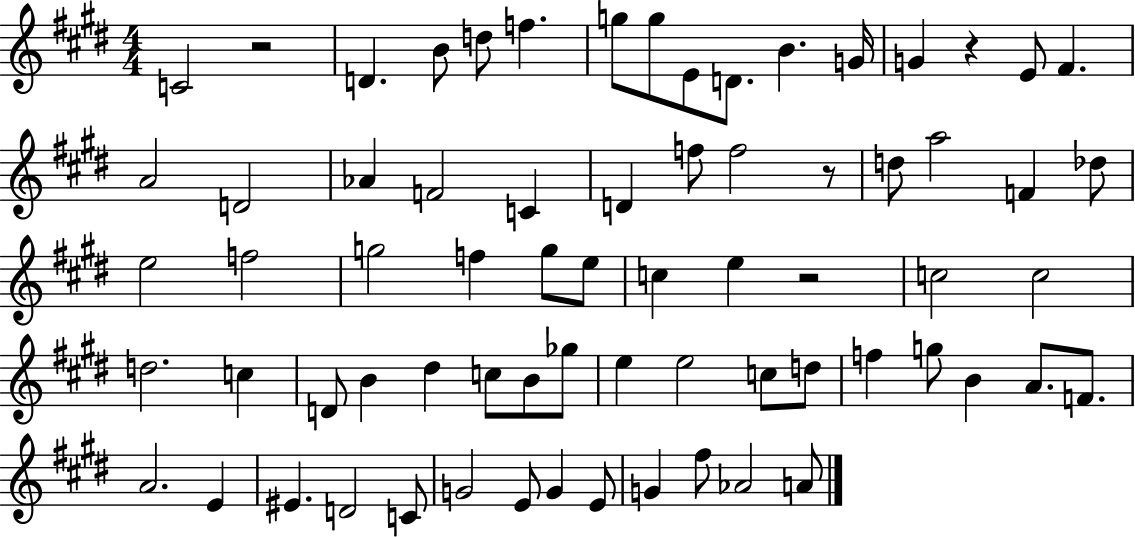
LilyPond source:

{
  \clef treble
  \numericTimeSignature
  \time 4/4
  \key e \major
  c'2 r2 | d'4. b'8 d''8 f''4. | g''8 g''8 e'8 d'8. b'4. g'16 | g'4 r4 e'8 fis'4. | \break a'2 d'2 | aes'4 f'2 c'4 | d'4 f''8 f''2 r8 | d''8 a''2 f'4 des''8 | \break e''2 f''2 | g''2 f''4 g''8 e''8 | c''4 e''4 r2 | c''2 c''2 | \break d''2. c''4 | d'8 b'4 dis''4 c''8 b'8 ges''8 | e''4 e''2 c''8 d''8 | f''4 g''8 b'4 a'8. f'8. | \break a'2. e'4 | eis'4. d'2 c'8 | g'2 e'8 g'4 e'8 | g'4 fis''8 aes'2 a'8 | \break \bar "|."
}